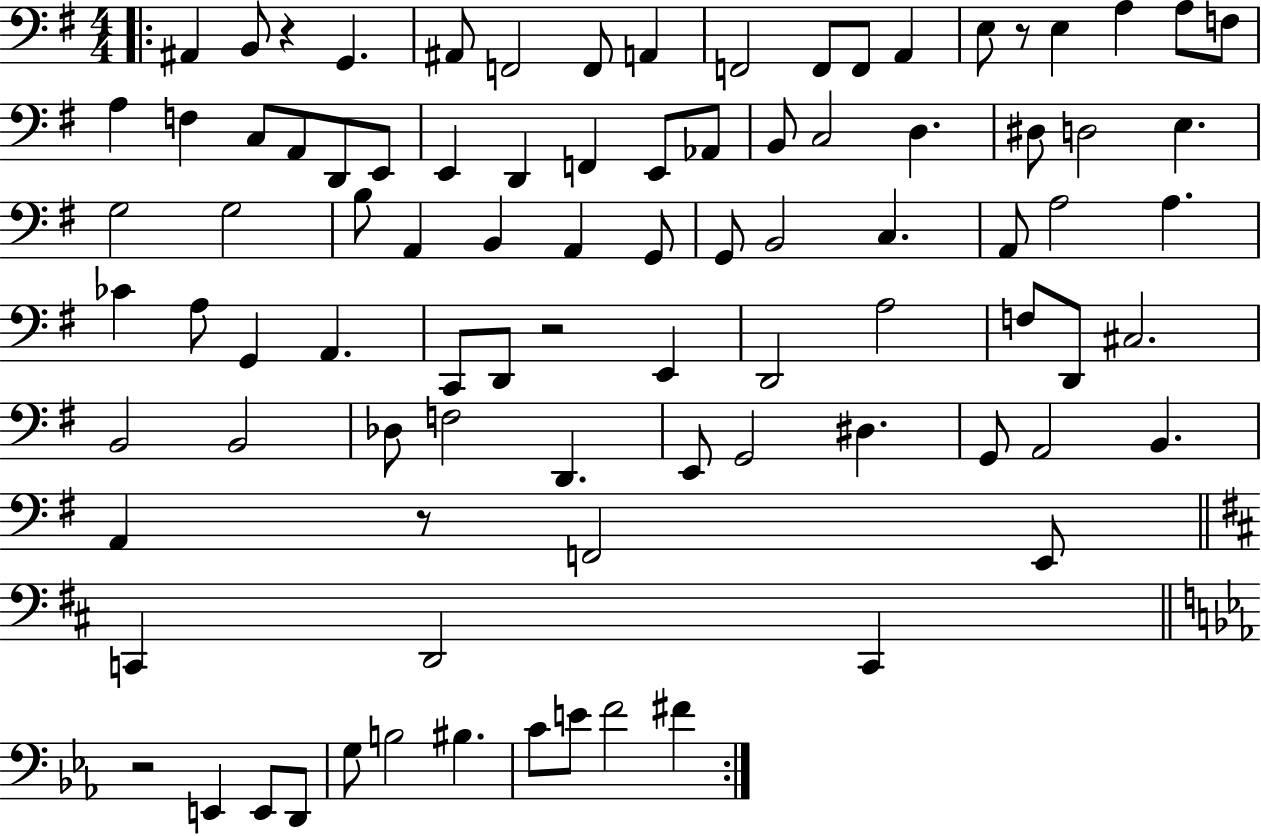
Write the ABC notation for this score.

X:1
T:
M:4/4
L:1/8
K:G clef=bass
|: ^A,,2 B,, z2 G,,3 | ^A,, =F,,4 =F,, =A,,2 | =F,,4 =F,, =F,, A,,2 | E, z E,2 A,2 A, =F, |
A,2 =F,2 C, A,, D,, E,, | E,,2 D,,2 =F,,2 E,, _A,, | B,, C,4 D,3 | ^D, =D,4 E,3 |
G,4 G,4 | B, A,,2 B,,2 A,,2 G,, | G,, B,,4 C,3 | A,, A,4 A,3 |
_C2 A, G,,2 A,,3 | C,, D,, z4 E,,2 | D,,4 A,4 | =F, D,, ^C,6 |
B,,4 B,,4 | _D, =F,4 =D,,3 | E,, G,,4 ^D,3 | G,, A,,4 B,,3 |
A,,2 z =F,,4 E,, ||
K:D clef=bass
=C,,2 D,,4 =C,,2 ||
K:Cm clef=bass
z4 =E,,2 =E,, D,, | G, =B,4 ^B,3 | C =E F4 ^F2 :|